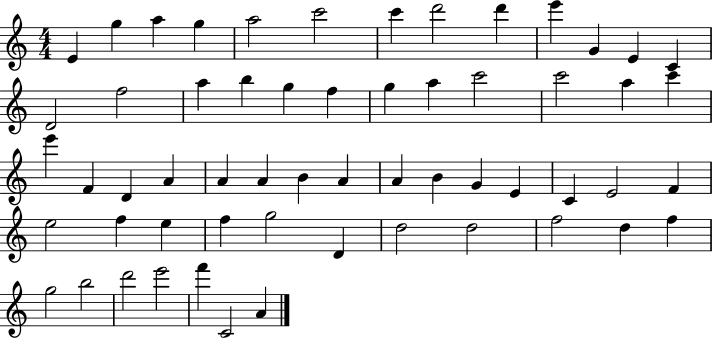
X:1
T:
M:4/4
L:1/8
K:C
E2 g2 a2 g2 | a4 c'4 | c'2 d'4 d'2 | e'2 G2 E2 C2 |
D4 f4 | a2 b2 g2 f2 | g2 a2 c'4 | c'4 a2 c'2 |
e'2 F2 D2 A2 | A2 A2 B2 A2 | A2 B2 G2 E2 | C2 E4 F2 |
e4 f2 e2 | f2 g4 D2 | d4 d4 | f4 d2 f2 |
g4 b4 | d'4 e'4 | f'2 C4 A2 |]